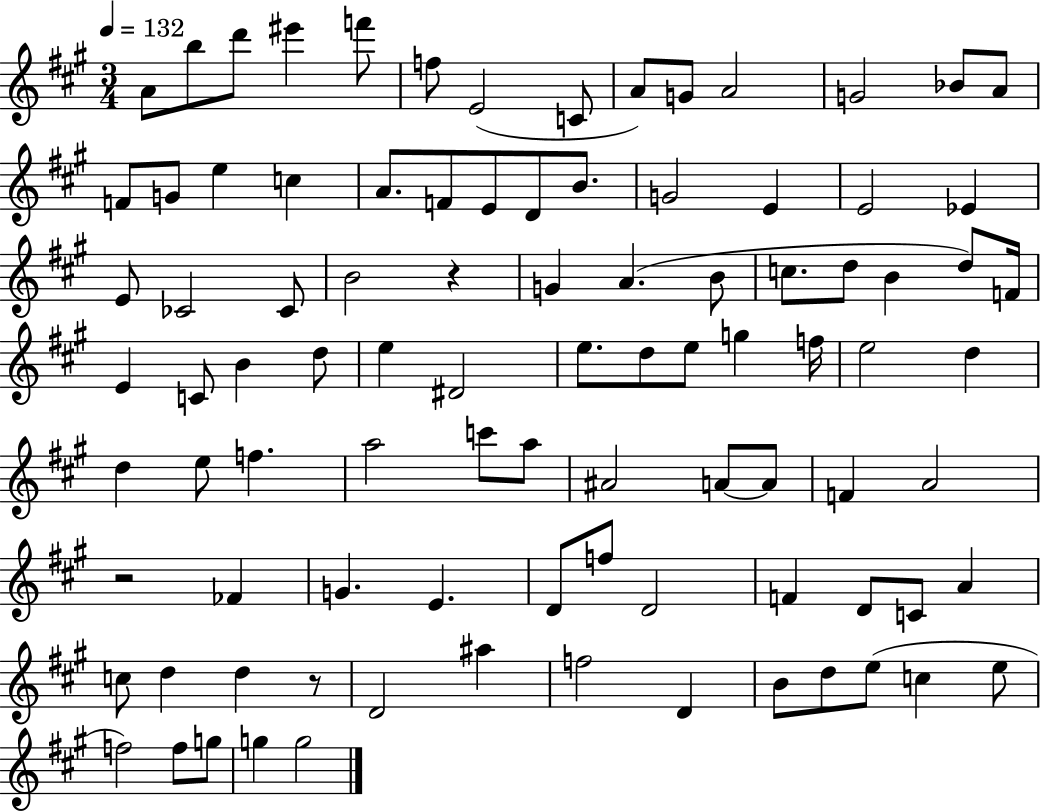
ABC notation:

X:1
T:
M:3/4
L:1/8
Q:1/4=132
K:A
A b d' ^e'2 =f' | =f (E4 =C | A) =G A4 | =G4 _B A |
=F =G e2 =c2 | A3/2 =F E D B3/2 | =G4 E2 | E4 _E2 |
E _C4 _C | B4 z2 | =G2 (A3 B | =c3/2 d B2 d) =F/2 |
E2 =C B2 d | e2 ^D4 | e3/2 d e =g2 =f/2 | e4 d2 |
d2 e =f3 | a4 =c' a | ^A4 =A- =A | =F2 A4 |
z4 _F2 | =G3 E3 | D =f D4 | =F2 D =C A2 |
=c d2 d2 z | D4 ^a2 | =f4 D2 | B d (e =c2 e |
=f4) =f =g | =g2 =g4 |]